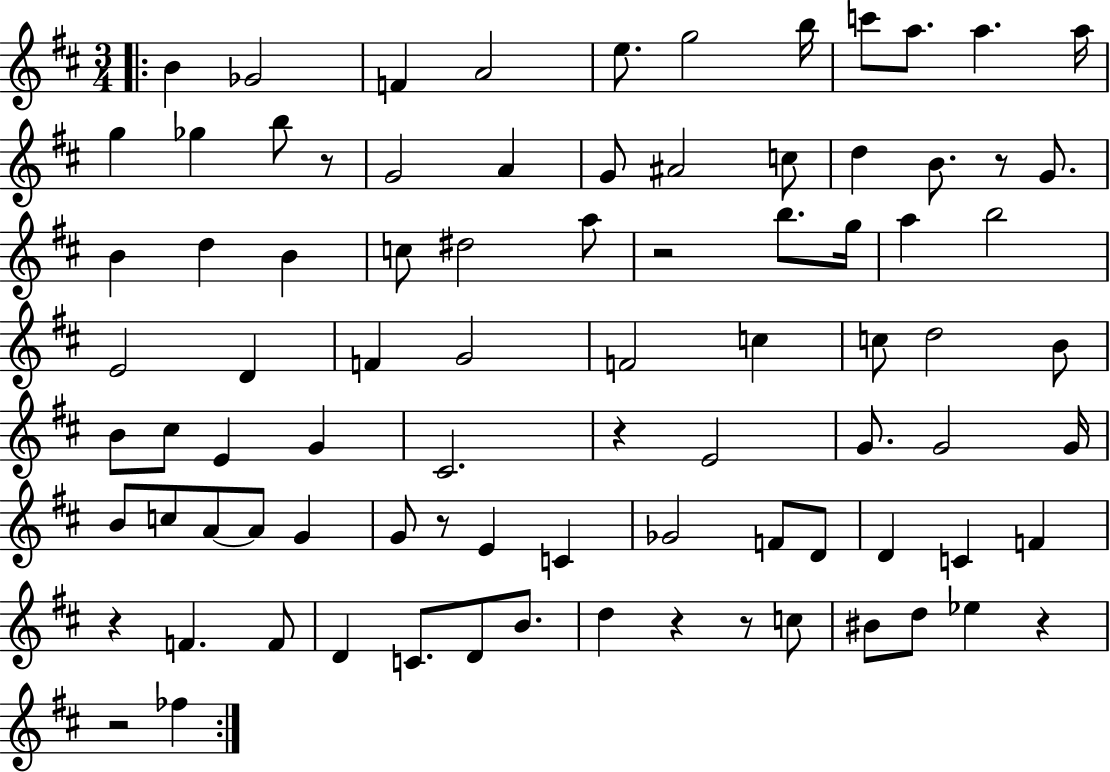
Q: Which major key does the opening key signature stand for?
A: D major